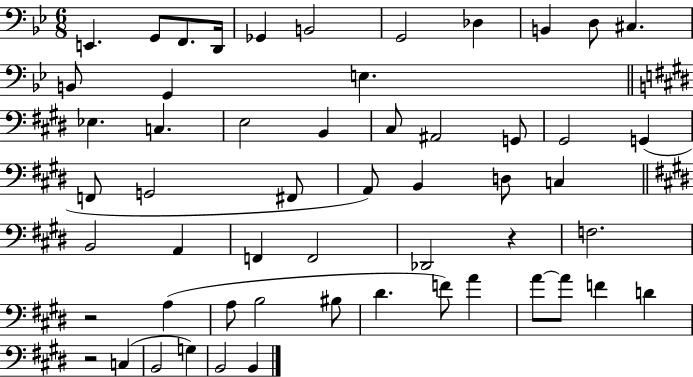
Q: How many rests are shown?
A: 3